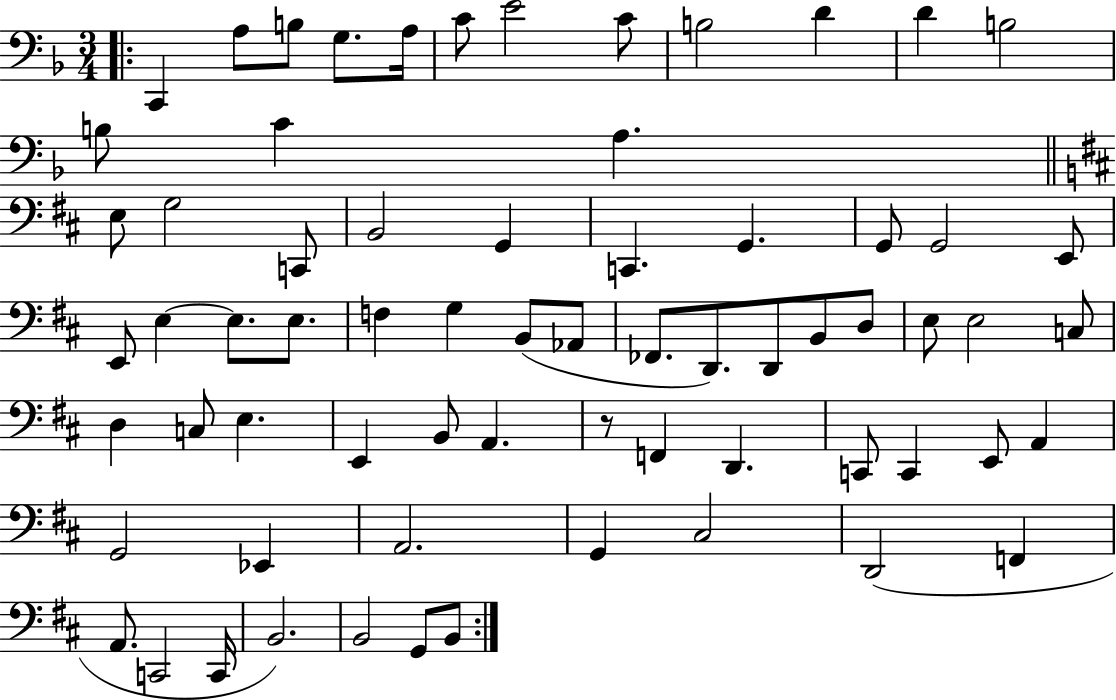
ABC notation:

X:1
T:
M:3/4
L:1/8
K:F clef=bass
|: C,,2 A, =B, G,3/2 A,/2 | C E4 C | =B,4 D2 | D2 =B,4 |
=B, C2 A,3 ||
K:D clef=bass
E, G,4 =C,, | B,,4 G,,2 | =C,,3 G,,3 | G,, G,,4 E,, |
E,, E,2- E,3/2 E,3/2 | =F,2 G,2 (B,, _A,, | _F,,3/2 D,,3/2) D,, B,, D, | E, E,4 =C, |
D,2 =C, E,3 | E,,2 B,, A,,3 | z =F,,2 D,,3 | =C,, =C,,2 E,, A,,2 |
G,,4 _E,,2 | A,,6 | G,,2 C,4 | (D,,4 =F,,2 |
A,,3/2 =C,,4 =C,,/2 | B,,6) | B,,4 G,, B,, :|